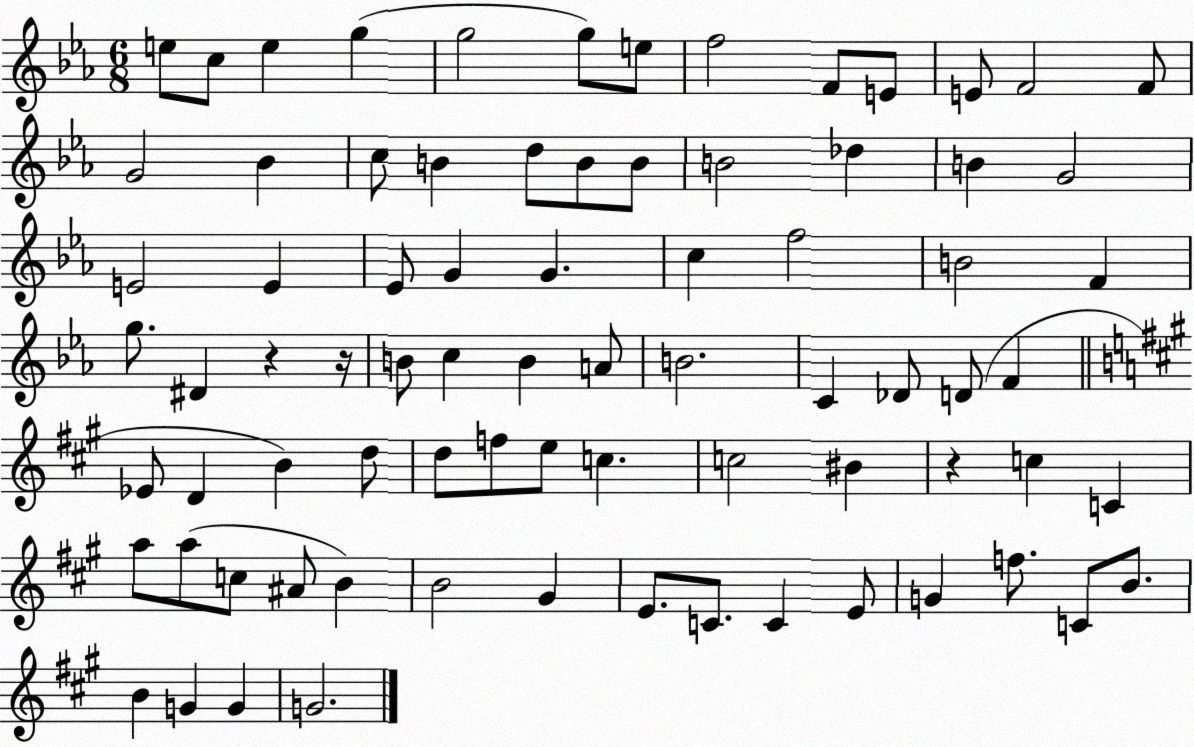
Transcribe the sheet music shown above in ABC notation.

X:1
T:
M:6/8
L:1/8
K:Eb
=e c =e2 (g2 | g4 g) =e | f4 F =E | =E F4 F |
G4 B2 | c =B2 d =B =B | =B4 _d2 | =B2 G4 |
=E4 =E2 | E G2 G3 | c2 f4 | =B4 F2 |
g3/2 ^D2 z2 z/2 | =B c2 =B2 =A | =B6 | C2 _D (=D F2 ||
K:A
_E D2 B2) d | d =f e =c3 | =c4 ^B2 | z2 =c2 =C2 |
a (a =c ^A B2) | B4 G2 | E3/2 =C3/2 =C2 E | =G2 =f3/2 =C B3/2 |
B2 =G2 =G2 | =G6 |]